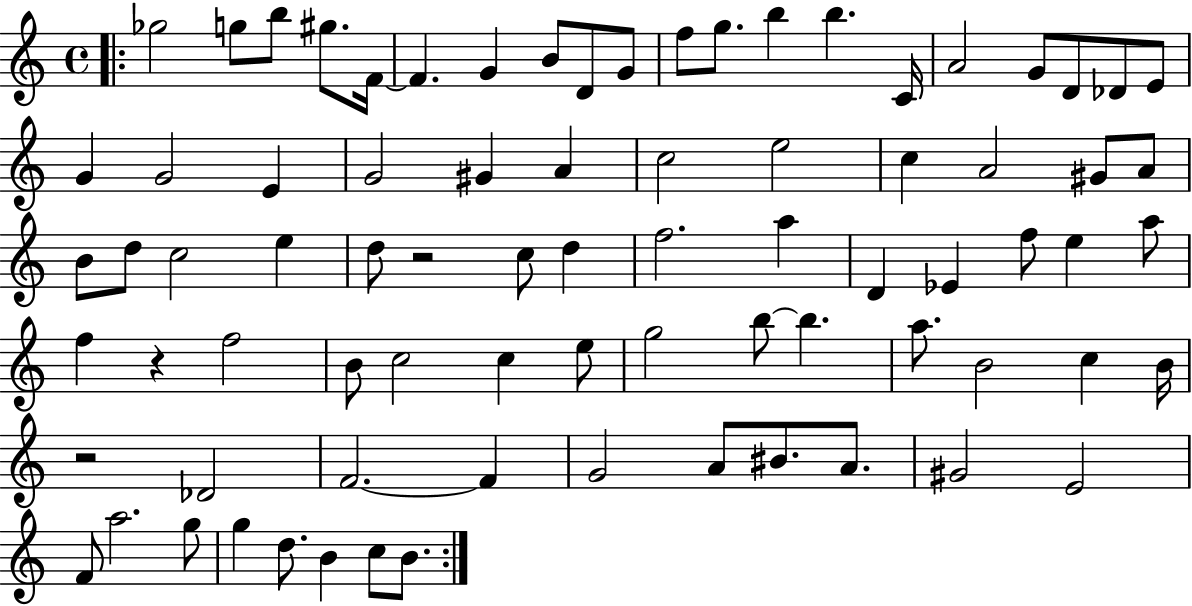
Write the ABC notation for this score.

X:1
T:
M:C
L:1/8
K:C
|: _g4 =g b ^g3/2 F/2- | F3 G2 B D G | f g3/2 b2 b3 C/2 | A4 G D _D E |
G2 G4 E2 | G4 ^G2 A2 | c4 e4 | c2 A4 ^G A |
B d c4 e2 | d z4 c d2 | f6 a2 | D2 _E2 f =e2 a |
f2 z2 f4 | B c4 c2 e | g4 b- b3 | a3/2 B4 c2 B/2 |
z4 _D4 | F6- F2 | G4 A ^B3/2 A3/2 | ^G4 E4 |
F a6 g | g2 d3/2 B2 c B3/2 :|